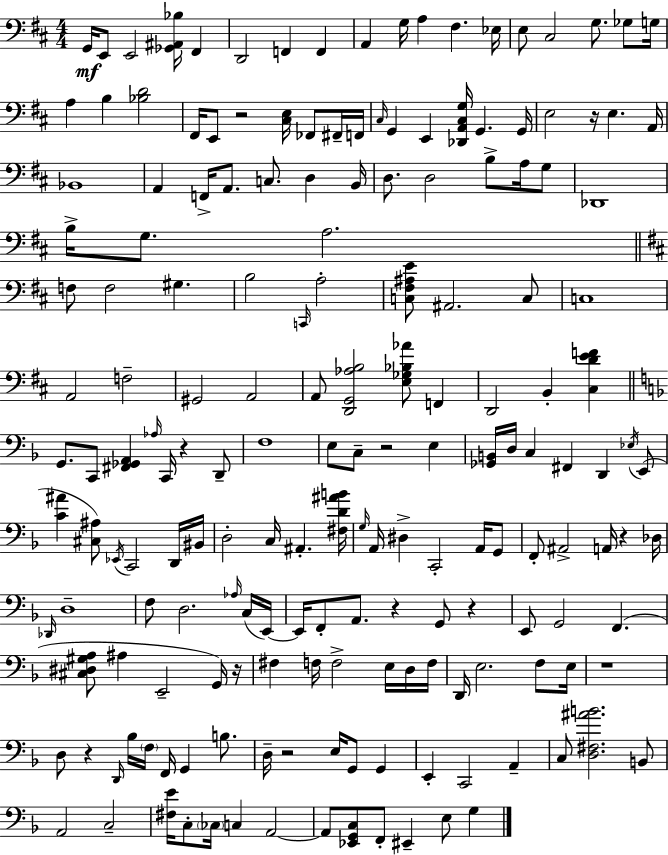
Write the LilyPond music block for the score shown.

{
  \clef bass
  \numericTimeSignature
  \time 4/4
  \key d \major
  g,16\mf e,8 e,2 <ges, ais, bes>16 fis,4 | d,2 f,4 f,4 | a,4 g16 a4 fis4. ees16 | e8 cis2 g8. ges8 g16 | \break a4 b4 <bes d'>2 | fis,16 e,8 r2 <cis e>16 fes,8 fis,16-- f,16 | \grace { cis16 } g,4 e,4 <des, a, cis g>16 g,4. g,16 | e2 r16 e4. a,16 | \break bes,1 | a,4 f,16-> a,8. c8. d4 b,16 | d8. d2 b8-> a16 g8 | des,1 | \break b16-> g8. a2. | \bar "||" \break \key d \major f8 f2 gis4. | b2 \grace { c,16 } a2-. | <c fis ais e'>8 ais,2. c8 | c1 | \break a,2 f2-- | gis,2 a,2 | a,8 <d, g, aes b>2 <e ges bes aes'>8 f,4 | d,2 b,4-. <cis d' e' f'>4 | \break \bar "||" \break \key f \major g,8. c,8 <fis, ges, a,>4 \grace { aes16 } c,16 r4 d,8-- | f1 | e8 c8-- r2 e4 | <ges, b,>16 d16 c4 fis,4 d,4 \acciaccatura { ees16 }( e,8 | \break <c' ais'>4 <cis ais>8) \acciaccatura { ees,16 } c,2 d,16 bis,16 | d2-. c16 ais,4.-. <fis d' ais' b'>16 | \grace { g16 } a,16 dis4-> c,2-. a,16 g,8 | f,8-. ais,2-> a,16 r4 des16 | \break \grace { des,16 } d1-- | f8 d2. \grace { aes16 }( c16 e,16~) | e,16 f,8-. a,8. r4 g,8 r4 | e,8 g,2 f,4.( | \break <cis dis gis a>8 ais4 e,2-- g,16) r16 | fis4 f16 f2-> e16 d16 f16 | d,16 e2. f8 e16 | r1 | \break d8 r4 \grace { d,16 } bes16 \parenthesize f16 f,16 g,4 b8. | d16-- r2 e16 g,8 g,4 | e,4-. c,2 a,4-- | c8 <d fis ais' b'>2. b,8 | \break a,2 c2-- | <fis e'>16 c8-. \parenthesize ces16 c4 a,2~ | a,8 <ees, g, c>8 f,8-. eis,4-- e8 g4 | \bar "|."
}